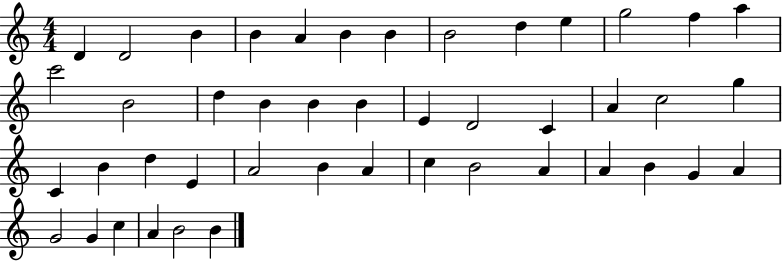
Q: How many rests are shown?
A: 0